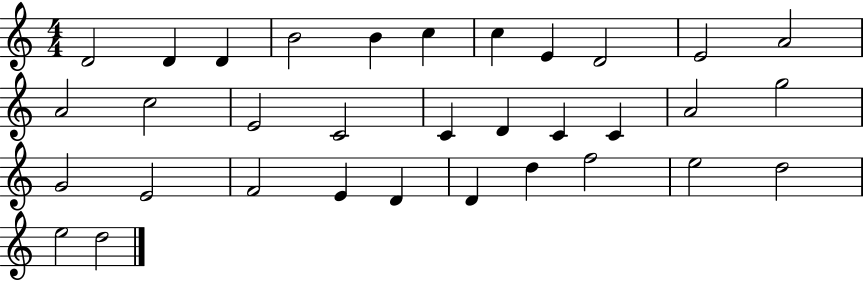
D4/h D4/q D4/q B4/h B4/q C5/q C5/q E4/q D4/h E4/h A4/h A4/h C5/h E4/h C4/h C4/q D4/q C4/q C4/q A4/h G5/h G4/h E4/h F4/h E4/q D4/q D4/q D5/q F5/h E5/h D5/h E5/h D5/h